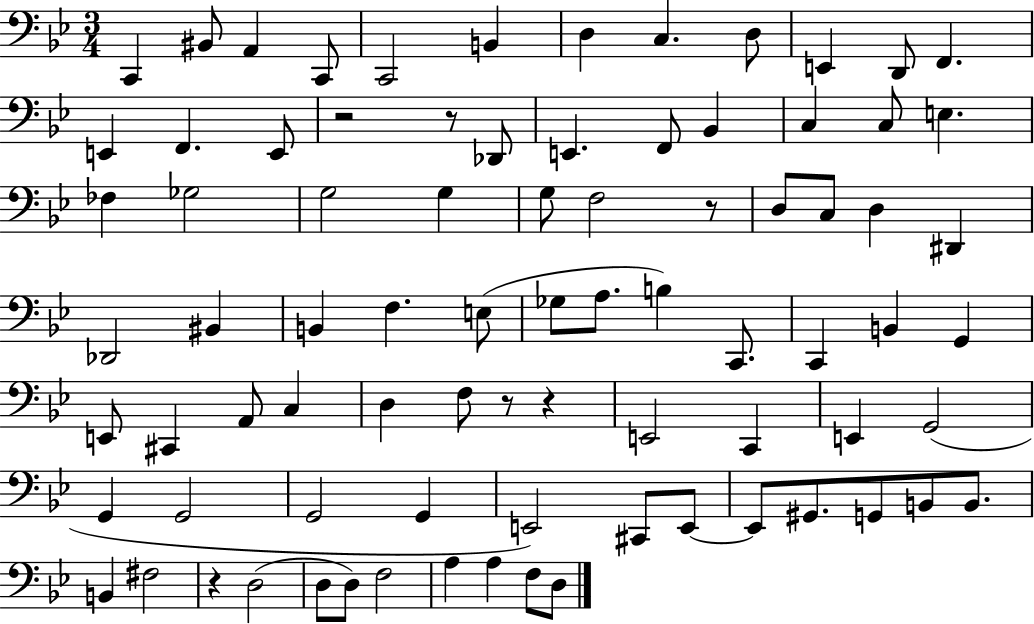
X:1
T:
M:3/4
L:1/8
K:Bb clef=bass
C,,2 ^B,, A,,2 C,, | C,,4 =B,,2 | D,2 C,3 D, | =E,,2 D,, F,,3 |
=E,,2 F,,3 =E,, | z4 z _D,, | =E,,3 F,, B,,2 | C,2 C, =E,3 |
_F,2 _G,4 | G,4 G,2 | G, F,4 z | D, C, D,2 ^D,,2 |
_D,,4 ^B,,2 | =B,,2 F,3 (=E, | _G, A,3/2 =B,2) C,,3/2 | C,,2 =B,,2 G,,2 |
=E,, ^C,,2 A,, =C,2 | D,2 F, z z2 | =E,,4 C,,2 | =E,,2 (G,,4 |
G,,2 G,,4 | G,,4 G,,2 | =E,,4) ^C,, =E,,- | =E,, ^G,,3/2 =G,, =B,, =B,,3/2 |
=B,,2 ^F,4 | z2 (D,4 | D, D,) F,4 | A,2 A,2 F, D, |]